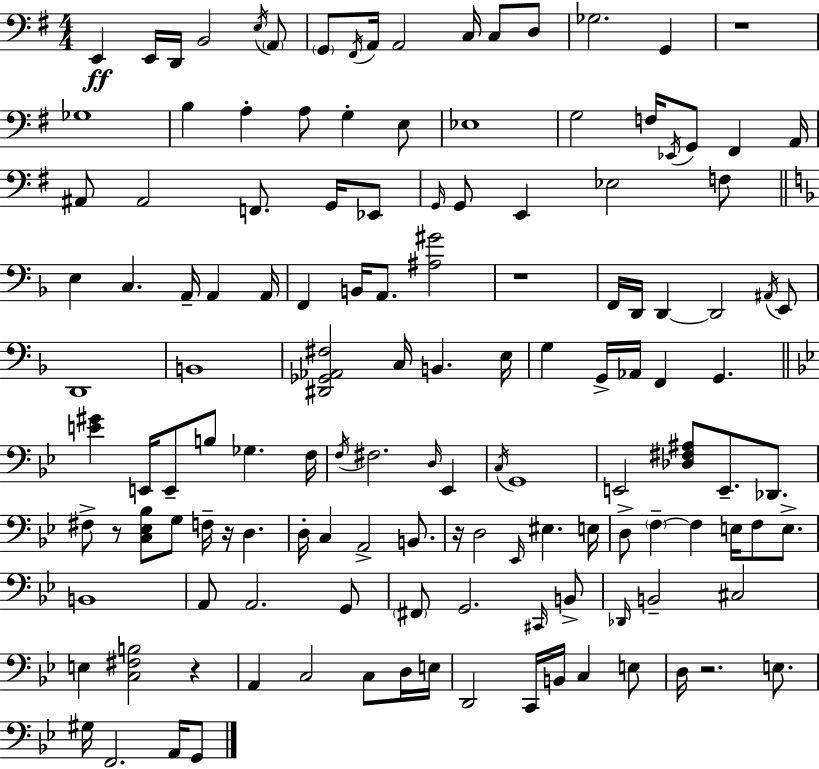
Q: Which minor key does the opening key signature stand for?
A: E minor